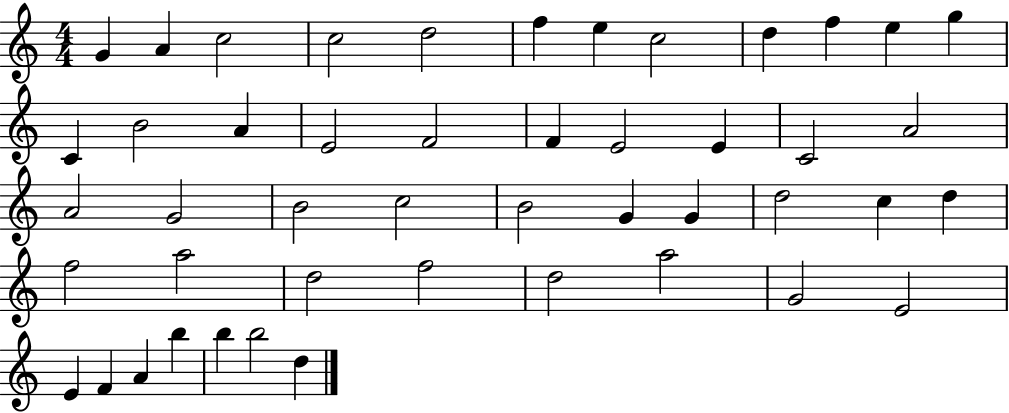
{
  \clef treble
  \numericTimeSignature
  \time 4/4
  \key c \major
  g'4 a'4 c''2 | c''2 d''2 | f''4 e''4 c''2 | d''4 f''4 e''4 g''4 | \break c'4 b'2 a'4 | e'2 f'2 | f'4 e'2 e'4 | c'2 a'2 | \break a'2 g'2 | b'2 c''2 | b'2 g'4 g'4 | d''2 c''4 d''4 | \break f''2 a''2 | d''2 f''2 | d''2 a''2 | g'2 e'2 | \break e'4 f'4 a'4 b''4 | b''4 b''2 d''4 | \bar "|."
}